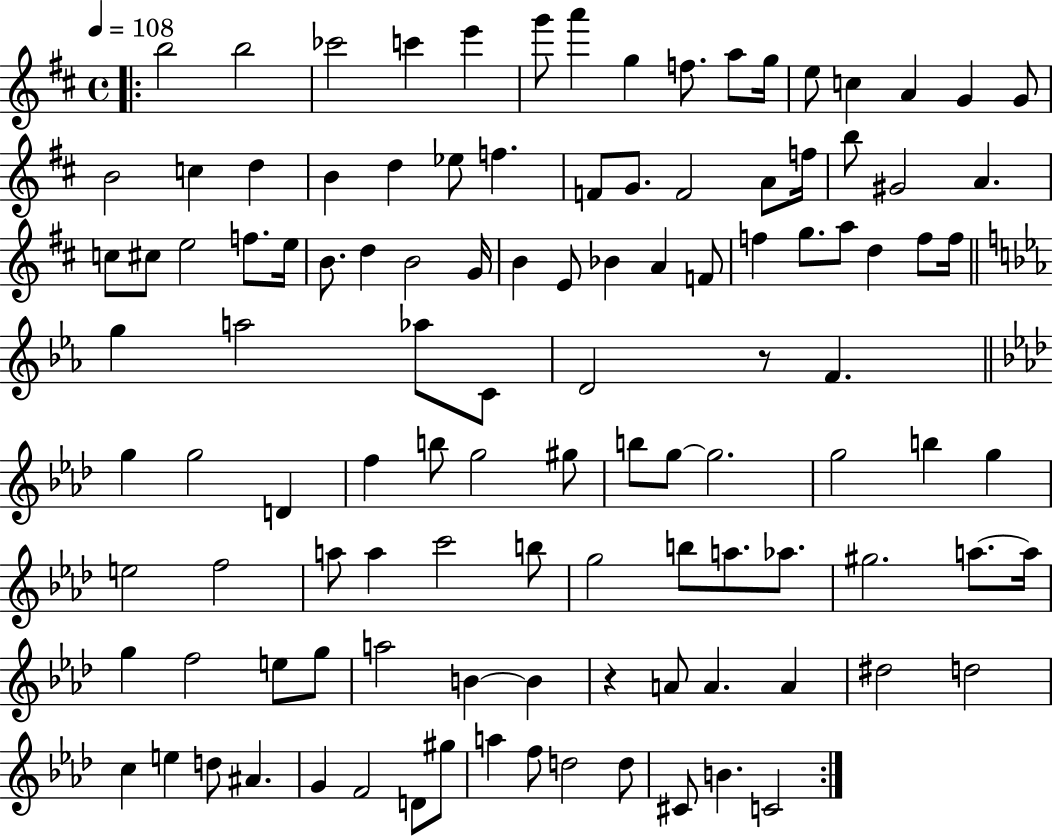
X:1
T:
M:C
L:1/8
Q:1/4=108
K:D
|: b4 b4 | _c'4 =c'2 e'2 | g' a'2 g2 =f3/2 a g/2 | e =c2 A2 G2 G |
B4 =c2 d2 | B2 d2 _e =f3 | =F G3/2 =F4 A =f/2 | b ^G4 A3 |
=c ^c e4 =f3/2 e/2 | B3/2 d2 B4 G/2 | B2 E _B2 A2 =F | =f2 g3/2 a d2 =f =f/2 ||
K:Eb
g2 =a4 _a C | D4 z F3 ||
K:Fm
g2 g4 =D2 | f2 =b g4 ^g | =b g- g6 | g4 =b2 g2 |
=e4 f4 | =a =a2 c'4 =b | g4 =b =a3/2 _a3/2 | ^g6 =a3/2- =a/2 |
g2 f4 =e g | =a4 =B2- =B2 | z2 =A =A3 =A2 | ^d4 =d4 |
c2 =e2 =d ^A3 | G2 F4 =D ^g | =a2 f =d4 =d | ^C =B3 =C4 :|